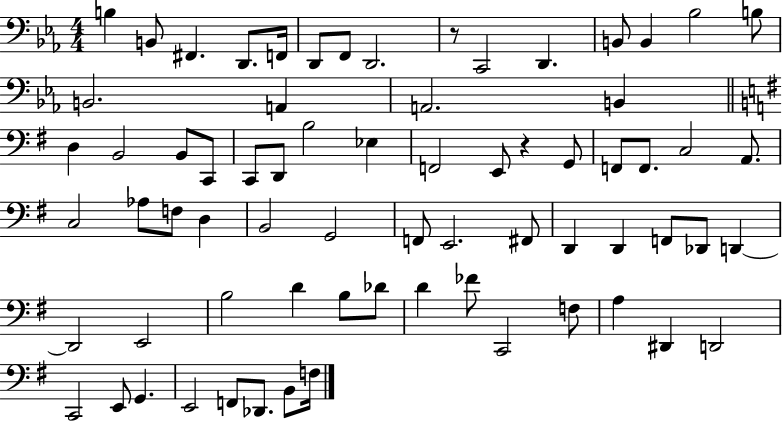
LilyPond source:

{
  \clef bass
  \numericTimeSignature
  \time 4/4
  \key ees \major
  b4 b,8 fis,4. d,8. f,16 | d,8 f,8 d,2. | r8 c,2 d,4. | b,8 b,4 bes2 b8 | \break b,2. a,4 | a,2. b,4 | \bar "||" \break \key e \minor d4 b,2 b,8 c,8 | c,8 d,8 b2 ees4 | f,2 e,8 r4 g,8 | f,8 f,8. c2 a,8. | \break c2 aes8 f8 d4 | b,2 g,2 | f,8 e,2. fis,8 | d,4 d,4 f,8 des,8 d,4~ | \break d,2 e,2 | b2 d'4 b8 des'8 | d'4 fes'8 c,2 f8 | a4 dis,4 d,2 | \break c,2 e,8 g,4. | e,2 f,8 des,8. b,8 f16 | \bar "|."
}